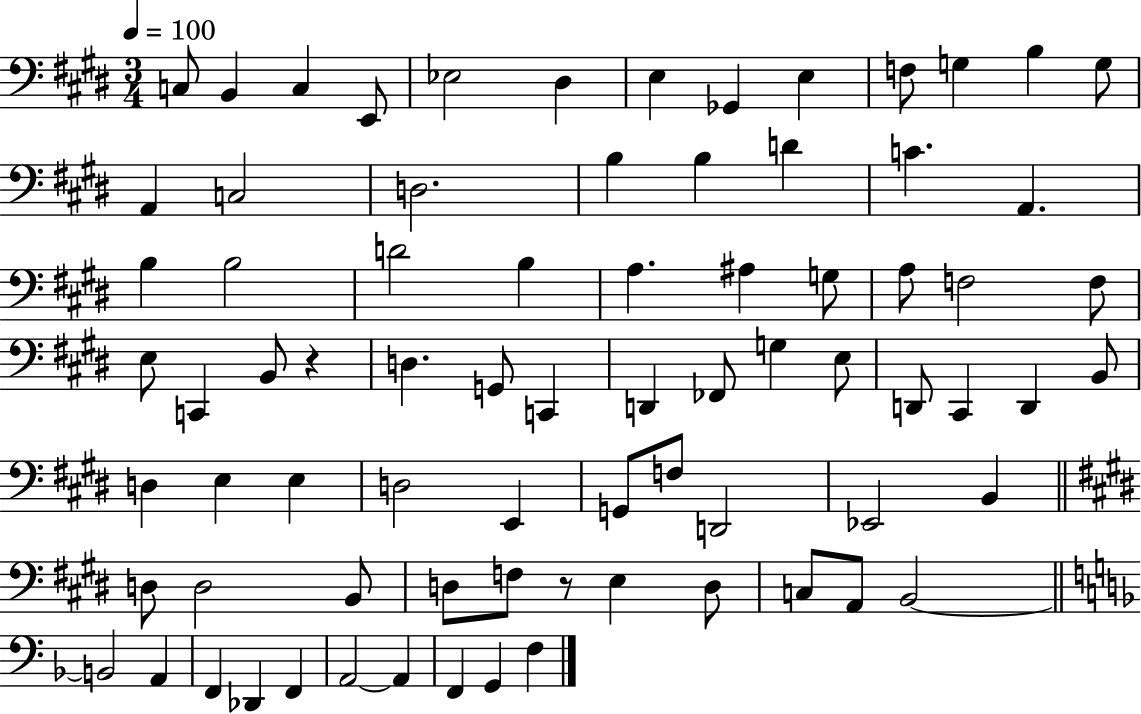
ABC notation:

X:1
T:
M:3/4
L:1/8
Q:1/4=100
K:E clef=bass
=C, B,,2 =C,2 E,, | _E,4 D,2 | E,2 _G,,2 E,2 | =F, =G,2 B,2 =G, |
A,,2 =C,4 | =D,6 | B,2 B,2 =D2 | =C3 A,,3 |
B,2 B,4 | =D4 B,2 | A,3 ^A,2 =G, | A, =F,4 =F, |
E, =C,,2 B,, z2 | =D,3 =G,, =C,,2 | =D,,2 _F,, =G,2 E, | =D,, C,,2 =D,,2 B,, |
=D,2 E,2 E,2 | =D,4 E,,2 | =G,, =F, =D,,4 | _E,,4 B,,2 ||
K:E clef=bass
=D, =D,4 B,, | =D, =F, z E,2 =D, | =C, A,, B,,4- ||
K:Dm clef=bass
=B,,4 A,,2 | F,,2 _D,,2 F,,2 | A,,4- A,,2 | F,,2 G,,2 F,2 |]